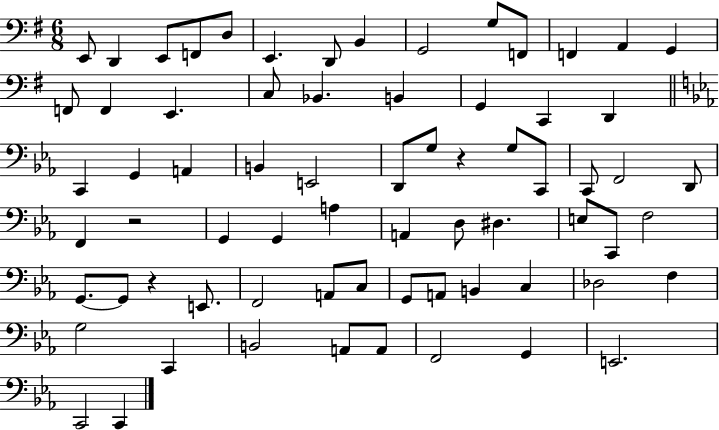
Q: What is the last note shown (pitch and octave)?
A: C2